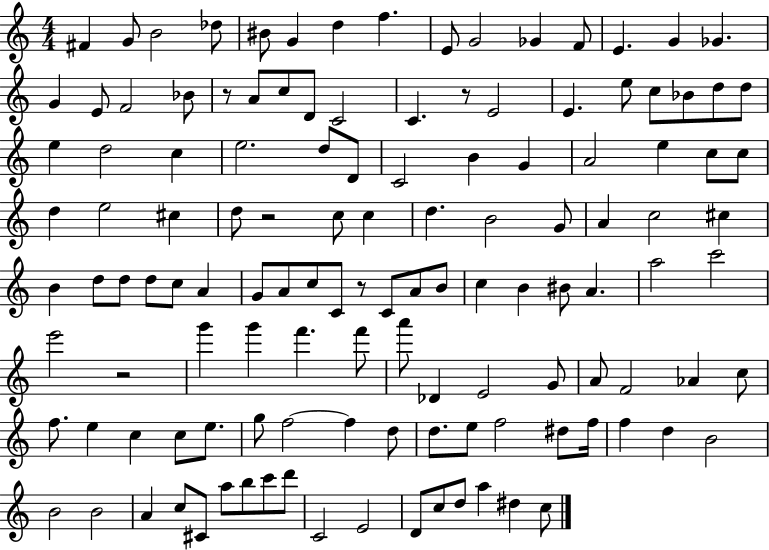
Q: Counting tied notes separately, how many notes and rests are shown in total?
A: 127